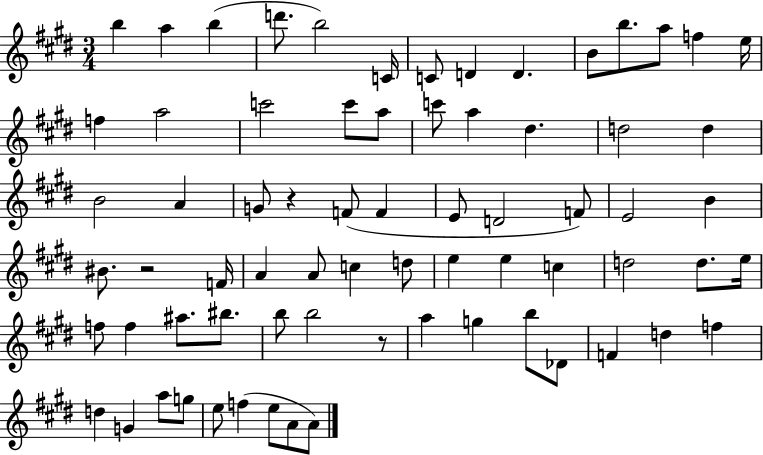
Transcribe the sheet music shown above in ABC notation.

X:1
T:
M:3/4
L:1/8
K:E
b2 a2 (b2 | =d'3/2 b4) =C/2 | =C =D2 =D3 | B b3/2 a =f2 e/2 |
=f2 a4 | =c'4 =c' a | =c' a2 d3 | =d4 =d2 |
B4 A2 | =G z2 (=F =F2 | E =D4 =F) | E4 B2 |
^B3/2 z4 =F/2 | A2 A =c2 =d | e2 e2 =c2 | =d4 =d3/2 e/2 |
=f =f2 ^a3/2 ^b3/2 | b b4 z | a2 =g2 b _D | =F2 =d2 =f2 |
=d2 =G2 a =g | e (=f2 e A A) |]